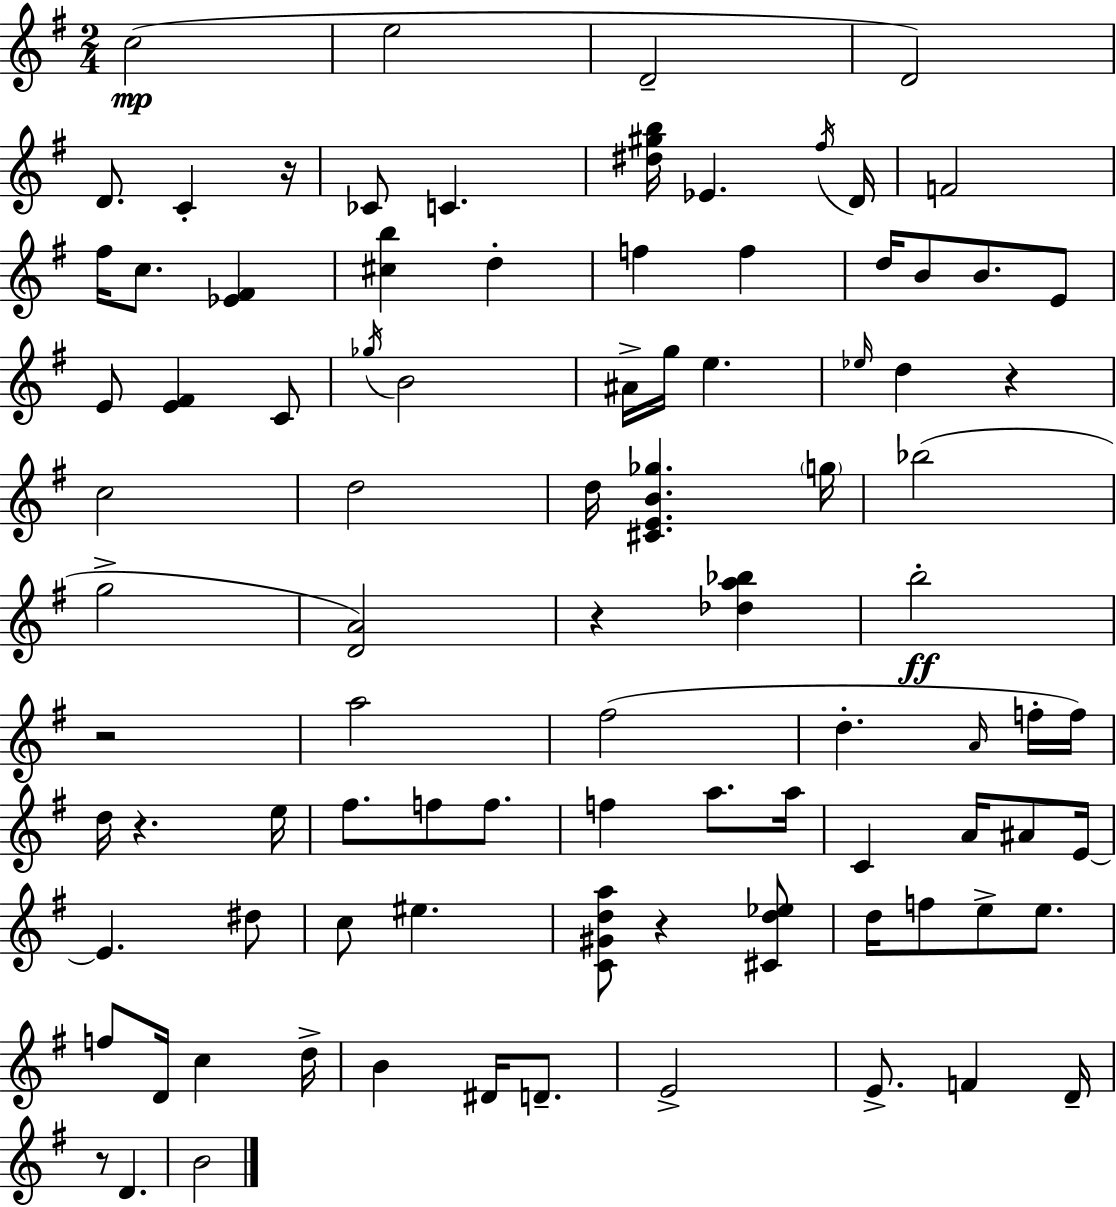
X:1
T:
M:2/4
L:1/8
K:G
(!mp!c4 | e4 | !tenuto!D4 | D4) |
D3/2 .C2 z/2 | _C =C3 | [^d^gb]/2 _E3 {/f/2} =D/2 | =F4 |
f/2 c3/2 [_EF]2 | [^cb]2 .d2 | =f2 =f2 | d/2 B B3/2 E |
E [EF]2 C | {/_g/2} B4 | !accent!^A/2 g/2 e3 | {_e/2} d2 z2 |
c4 | d4 | d/2 [^CEB_g]3 =g/2 | (_b4 |
!accent!g4 | [DA]4) | z2 [_da_b]2 | !ff!.b4 |
z4 | a4 | (f4 | .d3 {A/2} .=f/2 =f/2) |
d/2 z3 e/2 | f3/2 =f =f3/2 | =f2 a3/2 a/2 | C2 A/2 ^A E/2- |
E3 ^d | c ^e3 | [C^Gda] z2 [^Cd_e] | d/2 =f !accent!e e3/2 |
=f D/2 c2 !accent!d/2 | B2 ^D/2 !tenuto!=D3/2 | !accent!E4 | !accent!E3/2 =F2 !tenuto!D/2 |
z D3 | B4 |]